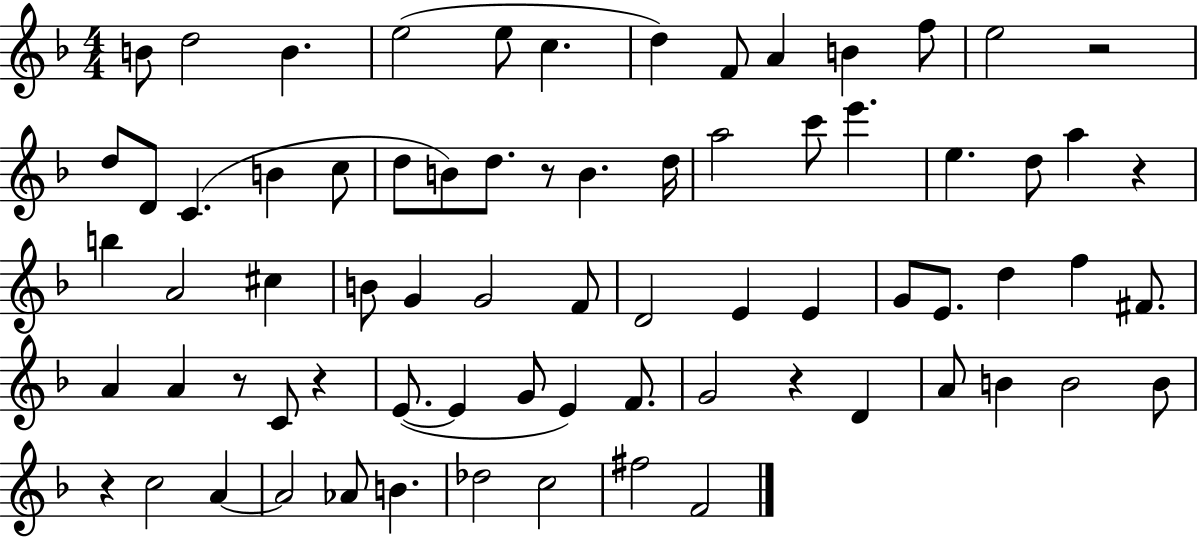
B4/e D5/h B4/q. E5/h E5/e C5/q. D5/q F4/e A4/q B4/q F5/e E5/h R/h D5/e D4/e C4/q. B4/q C5/e D5/e B4/e D5/e. R/e B4/q. D5/s A5/h C6/e E6/q. E5/q. D5/e A5/q R/q B5/q A4/h C#5/q B4/e G4/q G4/h F4/e D4/h E4/q E4/q G4/e E4/e. D5/q F5/q F#4/e. A4/q A4/q R/e C4/e R/q E4/e. E4/q G4/e E4/q F4/e. G4/h R/q D4/q A4/e B4/q B4/h B4/e R/q C5/h A4/q A4/h Ab4/e B4/q. Db5/h C5/h F#5/h F4/h